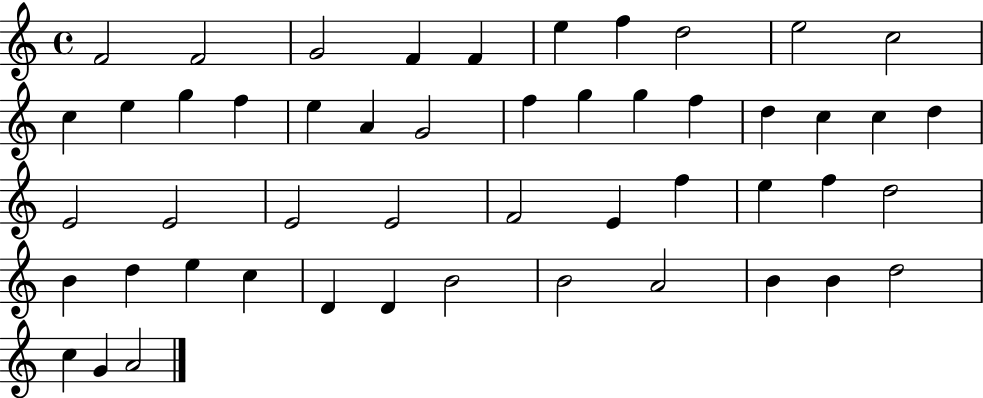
{
  \clef treble
  \time 4/4
  \defaultTimeSignature
  \key c \major
  f'2 f'2 | g'2 f'4 f'4 | e''4 f''4 d''2 | e''2 c''2 | \break c''4 e''4 g''4 f''4 | e''4 a'4 g'2 | f''4 g''4 g''4 f''4 | d''4 c''4 c''4 d''4 | \break e'2 e'2 | e'2 e'2 | f'2 e'4 f''4 | e''4 f''4 d''2 | \break b'4 d''4 e''4 c''4 | d'4 d'4 b'2 | b'2 a'2 | b'4 b'4 d''2 | \break c''4 g'4 a'2 | \bar "|."
}